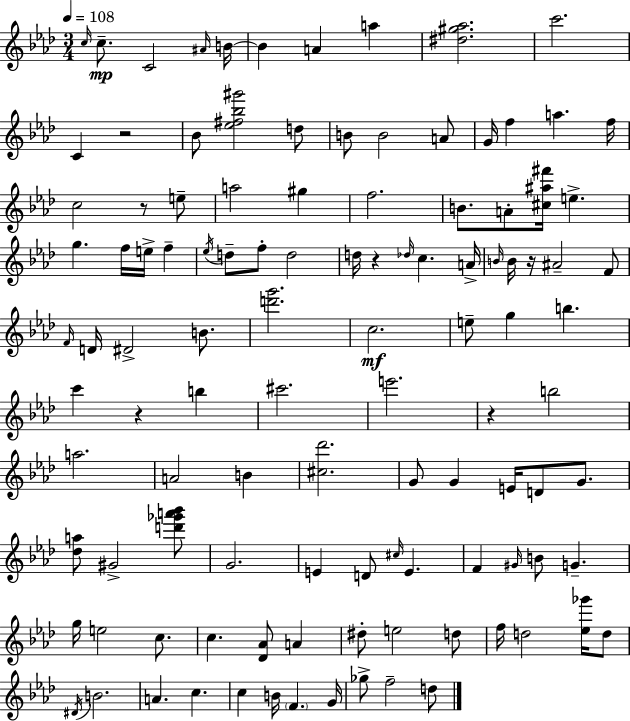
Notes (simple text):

{C5/s} C5/e. C4/h {A#4/s} B4/s B4/q A4/q A5/q [D#5,G#5,Ab5]/h. C6/h. C4/q R/h Bb4/e [Eb5,F#5,Bb5,G#6]/h D5/e B4/e B4/h A4/e G4/s F5/q A5/q. F5/s C5/h R/e E5/e A5/h G#5/q F5/h. B4/e. A4/e [C#5,A#5,F#6]/s E5/q. G5/q. F5/s E5/s F5/q {Eb5/s} D5/e F5/e D5/h D5/s R/q {Db5/s} C5/q. A4/s {B4/s} B4/s R/s A#4/h F4/e {F4/s} D4/s D#4/h B4/e. [D6,G6]/h. C5/h. E5/e G5/q B5/q. C6/q R/q B5/q C#6/h. E6/h. R/q B5/h A5/h. A4/h B4/q [C#5,Db6]/h. G4/e G4/q E4/s D4/e G4/e. [Db5,A5]/e G#4/h [D6,Gb6,A6,Bb6]/e G4/h. E4/q D4/e {C#5/s} E4/q. F4/q {G#4/s} B4/e G4/q. G5/s E5/h C5/e. C5/q. [Db4,Ab4]/e A4/q D#5/e E5/h D5/e F5/s D5/h [Eb5,Gb6]/s D5/e {D#4/s} B4/h. A4/q. C5/q. C5/q B4/s F4/q. G4/s Gb5/e F5/h D5/e